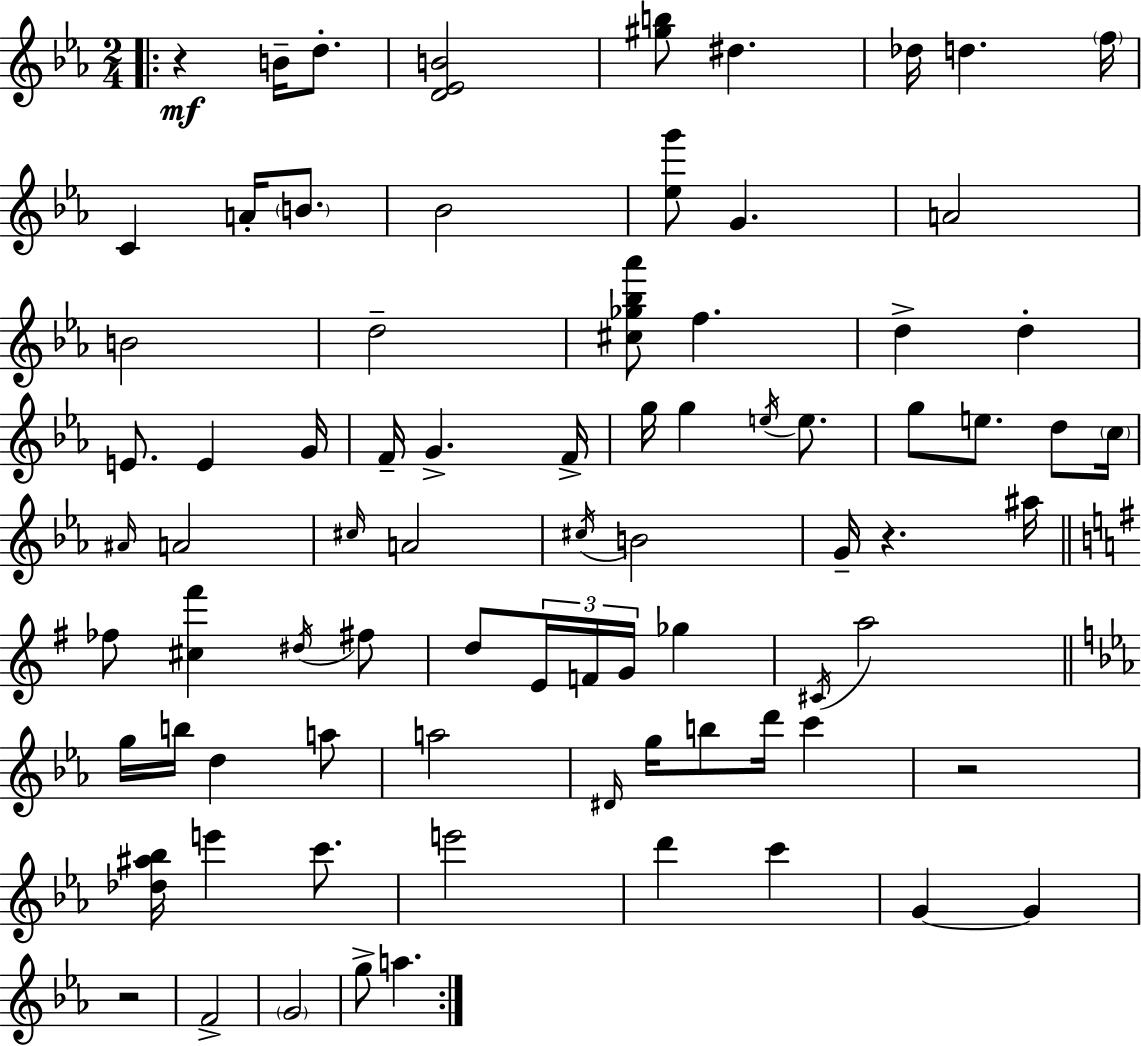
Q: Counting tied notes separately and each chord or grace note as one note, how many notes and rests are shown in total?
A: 80